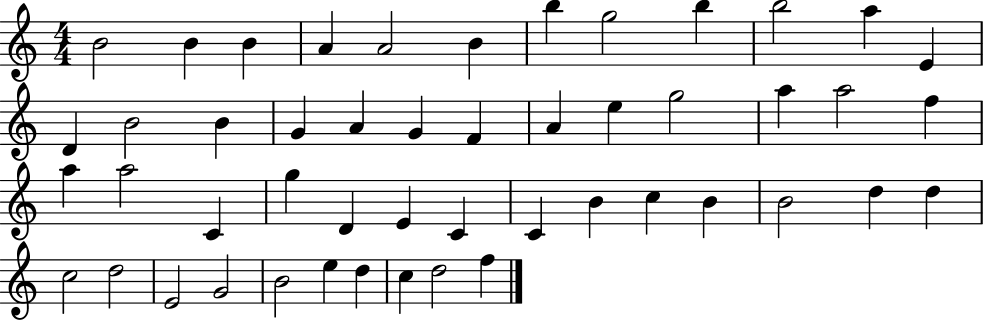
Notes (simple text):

B4/h B4/q B4/q A4/q A4/h B4/q B5/q G5/h B5/q B5/h A5/q E4/q D4/q B4/h B4/q G4/q A4/q G4/q F4/q A4/q E5/q G5/h A5/q A5/h F5/q A5/q A5/h C4/q G5/q D4/q E4/q C4/q C4/q B4/q C5/q B4/q B4/h D5/q D5/q C5/h D5/h E4/h G4/h B4/h E5/q D5/q C5/q D5/h F5/q